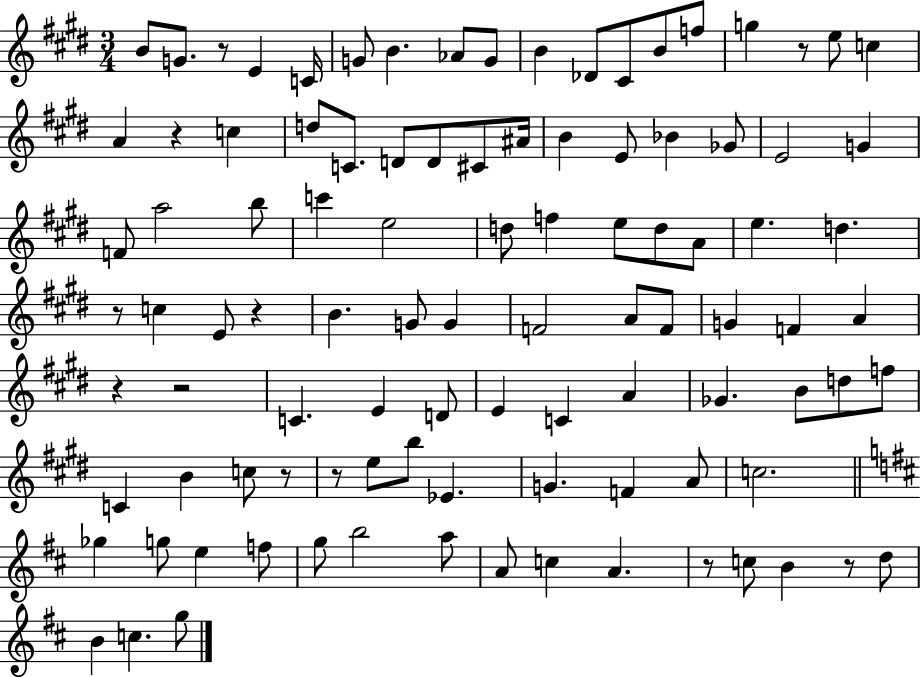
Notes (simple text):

B4/e G4/e. R/e E4/q C4/s G4/e B4/q. Ab4/e G4/e B4/q Db4/e C#4/e B4/e F5/e G5/q R/e E5/e C5/q A4/q R/q C5/q D5/e C4/e. D4/e D4/e C#4/e A#4/s B4/q E4/e Bb4/q Gb4/e E4/h G4/q F4/e A5/h B5/e C6/q E5/h D5/e F5/q E5/e D5/e A4/e E5/q. D5/q. R/e C5/q E4/e R/q B4/q. G4/e G4/q F4/h A4/e F4/e G4/q F4/q A4/q R/q R/h C4/q. E4/q D4/e E4/q C4/q A4/q Gb4/q. B4/e D5/e F5/e C4/q B4/q C5/e R/e R/e E5/e B5/e Eb4/q. G4/q. F4/q A4/e C5/h. Gb5/q G5/e E5/q F5/e G5/e B5/h A5/e A4/e C5/q A4/q. R/e C5/e B4/q R/e D5/e B4/q C5/q. G5/e